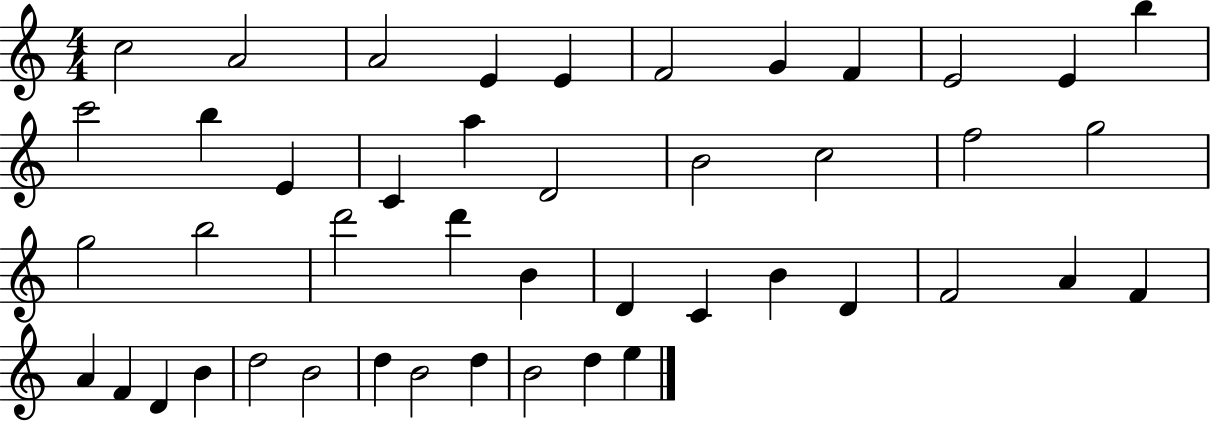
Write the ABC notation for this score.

X:1
T:
M:4/4
L:1/8
K:C
c4 A4 | A4 E2 E2 | F4 G2 F2 | E4 E2 b2 |
c'4 b2 E2 | C2 a2 D4 | B4 c4 | f4 g4 |
g4 b4 | d'4 d'2 B2 | D2 C2 B2 D2 | F4 A2 F2 |
A2 F2 D2 B2 | d4 B4 | d2 B4 d2 | B4 d2 e2 |]